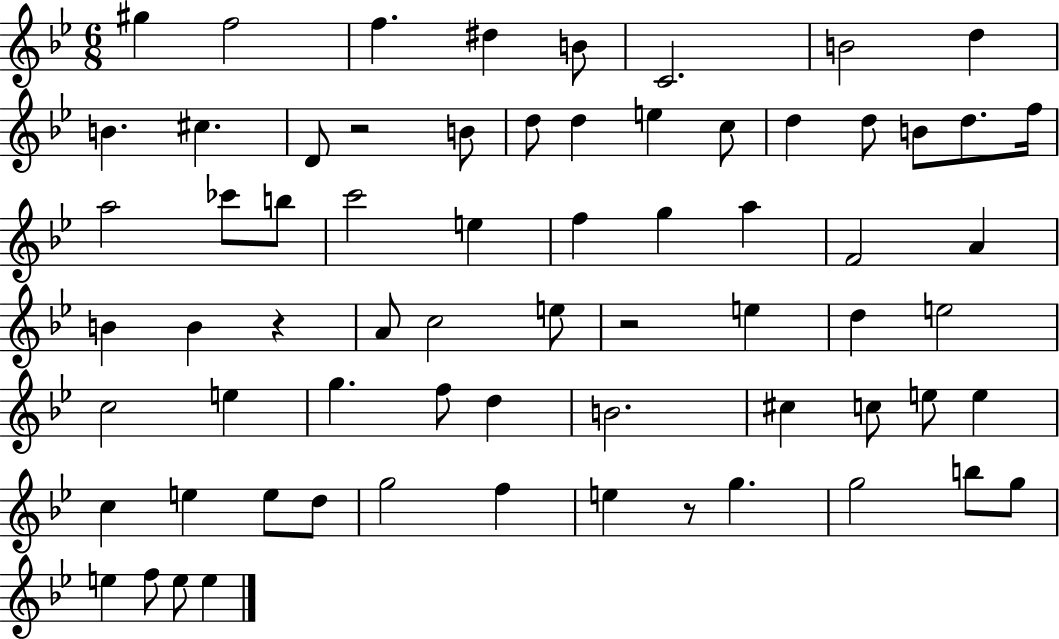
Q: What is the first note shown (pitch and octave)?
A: G#5